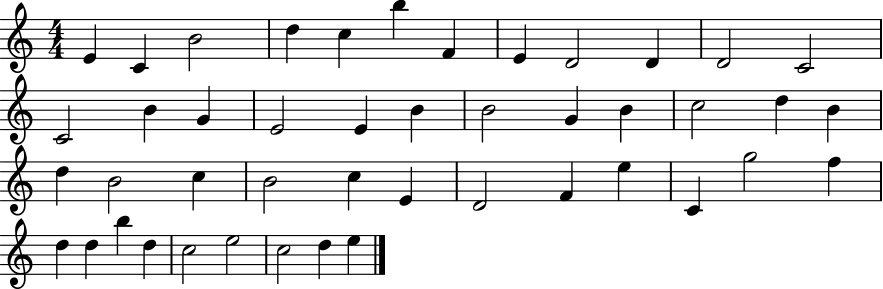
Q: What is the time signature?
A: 4/4